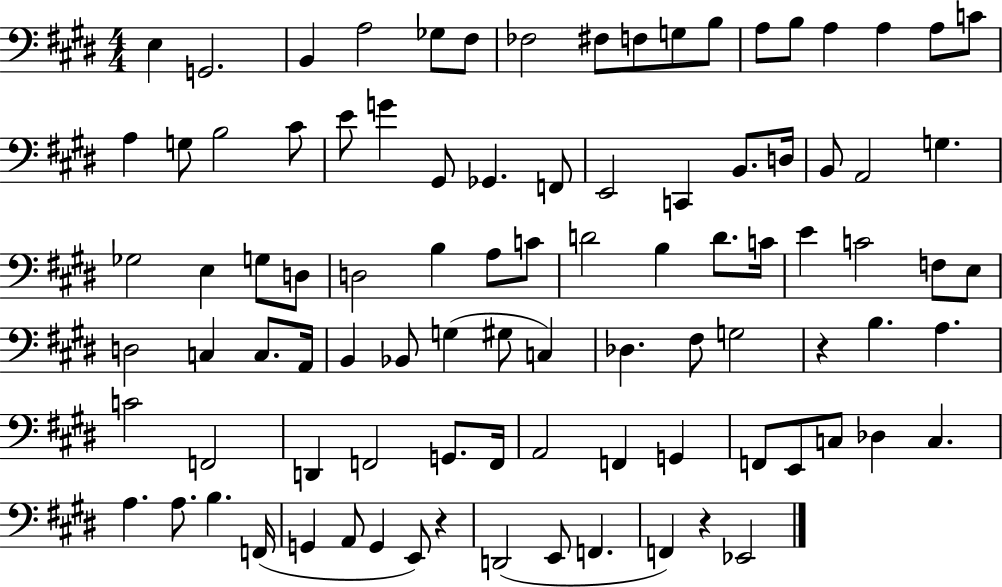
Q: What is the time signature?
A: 4/4